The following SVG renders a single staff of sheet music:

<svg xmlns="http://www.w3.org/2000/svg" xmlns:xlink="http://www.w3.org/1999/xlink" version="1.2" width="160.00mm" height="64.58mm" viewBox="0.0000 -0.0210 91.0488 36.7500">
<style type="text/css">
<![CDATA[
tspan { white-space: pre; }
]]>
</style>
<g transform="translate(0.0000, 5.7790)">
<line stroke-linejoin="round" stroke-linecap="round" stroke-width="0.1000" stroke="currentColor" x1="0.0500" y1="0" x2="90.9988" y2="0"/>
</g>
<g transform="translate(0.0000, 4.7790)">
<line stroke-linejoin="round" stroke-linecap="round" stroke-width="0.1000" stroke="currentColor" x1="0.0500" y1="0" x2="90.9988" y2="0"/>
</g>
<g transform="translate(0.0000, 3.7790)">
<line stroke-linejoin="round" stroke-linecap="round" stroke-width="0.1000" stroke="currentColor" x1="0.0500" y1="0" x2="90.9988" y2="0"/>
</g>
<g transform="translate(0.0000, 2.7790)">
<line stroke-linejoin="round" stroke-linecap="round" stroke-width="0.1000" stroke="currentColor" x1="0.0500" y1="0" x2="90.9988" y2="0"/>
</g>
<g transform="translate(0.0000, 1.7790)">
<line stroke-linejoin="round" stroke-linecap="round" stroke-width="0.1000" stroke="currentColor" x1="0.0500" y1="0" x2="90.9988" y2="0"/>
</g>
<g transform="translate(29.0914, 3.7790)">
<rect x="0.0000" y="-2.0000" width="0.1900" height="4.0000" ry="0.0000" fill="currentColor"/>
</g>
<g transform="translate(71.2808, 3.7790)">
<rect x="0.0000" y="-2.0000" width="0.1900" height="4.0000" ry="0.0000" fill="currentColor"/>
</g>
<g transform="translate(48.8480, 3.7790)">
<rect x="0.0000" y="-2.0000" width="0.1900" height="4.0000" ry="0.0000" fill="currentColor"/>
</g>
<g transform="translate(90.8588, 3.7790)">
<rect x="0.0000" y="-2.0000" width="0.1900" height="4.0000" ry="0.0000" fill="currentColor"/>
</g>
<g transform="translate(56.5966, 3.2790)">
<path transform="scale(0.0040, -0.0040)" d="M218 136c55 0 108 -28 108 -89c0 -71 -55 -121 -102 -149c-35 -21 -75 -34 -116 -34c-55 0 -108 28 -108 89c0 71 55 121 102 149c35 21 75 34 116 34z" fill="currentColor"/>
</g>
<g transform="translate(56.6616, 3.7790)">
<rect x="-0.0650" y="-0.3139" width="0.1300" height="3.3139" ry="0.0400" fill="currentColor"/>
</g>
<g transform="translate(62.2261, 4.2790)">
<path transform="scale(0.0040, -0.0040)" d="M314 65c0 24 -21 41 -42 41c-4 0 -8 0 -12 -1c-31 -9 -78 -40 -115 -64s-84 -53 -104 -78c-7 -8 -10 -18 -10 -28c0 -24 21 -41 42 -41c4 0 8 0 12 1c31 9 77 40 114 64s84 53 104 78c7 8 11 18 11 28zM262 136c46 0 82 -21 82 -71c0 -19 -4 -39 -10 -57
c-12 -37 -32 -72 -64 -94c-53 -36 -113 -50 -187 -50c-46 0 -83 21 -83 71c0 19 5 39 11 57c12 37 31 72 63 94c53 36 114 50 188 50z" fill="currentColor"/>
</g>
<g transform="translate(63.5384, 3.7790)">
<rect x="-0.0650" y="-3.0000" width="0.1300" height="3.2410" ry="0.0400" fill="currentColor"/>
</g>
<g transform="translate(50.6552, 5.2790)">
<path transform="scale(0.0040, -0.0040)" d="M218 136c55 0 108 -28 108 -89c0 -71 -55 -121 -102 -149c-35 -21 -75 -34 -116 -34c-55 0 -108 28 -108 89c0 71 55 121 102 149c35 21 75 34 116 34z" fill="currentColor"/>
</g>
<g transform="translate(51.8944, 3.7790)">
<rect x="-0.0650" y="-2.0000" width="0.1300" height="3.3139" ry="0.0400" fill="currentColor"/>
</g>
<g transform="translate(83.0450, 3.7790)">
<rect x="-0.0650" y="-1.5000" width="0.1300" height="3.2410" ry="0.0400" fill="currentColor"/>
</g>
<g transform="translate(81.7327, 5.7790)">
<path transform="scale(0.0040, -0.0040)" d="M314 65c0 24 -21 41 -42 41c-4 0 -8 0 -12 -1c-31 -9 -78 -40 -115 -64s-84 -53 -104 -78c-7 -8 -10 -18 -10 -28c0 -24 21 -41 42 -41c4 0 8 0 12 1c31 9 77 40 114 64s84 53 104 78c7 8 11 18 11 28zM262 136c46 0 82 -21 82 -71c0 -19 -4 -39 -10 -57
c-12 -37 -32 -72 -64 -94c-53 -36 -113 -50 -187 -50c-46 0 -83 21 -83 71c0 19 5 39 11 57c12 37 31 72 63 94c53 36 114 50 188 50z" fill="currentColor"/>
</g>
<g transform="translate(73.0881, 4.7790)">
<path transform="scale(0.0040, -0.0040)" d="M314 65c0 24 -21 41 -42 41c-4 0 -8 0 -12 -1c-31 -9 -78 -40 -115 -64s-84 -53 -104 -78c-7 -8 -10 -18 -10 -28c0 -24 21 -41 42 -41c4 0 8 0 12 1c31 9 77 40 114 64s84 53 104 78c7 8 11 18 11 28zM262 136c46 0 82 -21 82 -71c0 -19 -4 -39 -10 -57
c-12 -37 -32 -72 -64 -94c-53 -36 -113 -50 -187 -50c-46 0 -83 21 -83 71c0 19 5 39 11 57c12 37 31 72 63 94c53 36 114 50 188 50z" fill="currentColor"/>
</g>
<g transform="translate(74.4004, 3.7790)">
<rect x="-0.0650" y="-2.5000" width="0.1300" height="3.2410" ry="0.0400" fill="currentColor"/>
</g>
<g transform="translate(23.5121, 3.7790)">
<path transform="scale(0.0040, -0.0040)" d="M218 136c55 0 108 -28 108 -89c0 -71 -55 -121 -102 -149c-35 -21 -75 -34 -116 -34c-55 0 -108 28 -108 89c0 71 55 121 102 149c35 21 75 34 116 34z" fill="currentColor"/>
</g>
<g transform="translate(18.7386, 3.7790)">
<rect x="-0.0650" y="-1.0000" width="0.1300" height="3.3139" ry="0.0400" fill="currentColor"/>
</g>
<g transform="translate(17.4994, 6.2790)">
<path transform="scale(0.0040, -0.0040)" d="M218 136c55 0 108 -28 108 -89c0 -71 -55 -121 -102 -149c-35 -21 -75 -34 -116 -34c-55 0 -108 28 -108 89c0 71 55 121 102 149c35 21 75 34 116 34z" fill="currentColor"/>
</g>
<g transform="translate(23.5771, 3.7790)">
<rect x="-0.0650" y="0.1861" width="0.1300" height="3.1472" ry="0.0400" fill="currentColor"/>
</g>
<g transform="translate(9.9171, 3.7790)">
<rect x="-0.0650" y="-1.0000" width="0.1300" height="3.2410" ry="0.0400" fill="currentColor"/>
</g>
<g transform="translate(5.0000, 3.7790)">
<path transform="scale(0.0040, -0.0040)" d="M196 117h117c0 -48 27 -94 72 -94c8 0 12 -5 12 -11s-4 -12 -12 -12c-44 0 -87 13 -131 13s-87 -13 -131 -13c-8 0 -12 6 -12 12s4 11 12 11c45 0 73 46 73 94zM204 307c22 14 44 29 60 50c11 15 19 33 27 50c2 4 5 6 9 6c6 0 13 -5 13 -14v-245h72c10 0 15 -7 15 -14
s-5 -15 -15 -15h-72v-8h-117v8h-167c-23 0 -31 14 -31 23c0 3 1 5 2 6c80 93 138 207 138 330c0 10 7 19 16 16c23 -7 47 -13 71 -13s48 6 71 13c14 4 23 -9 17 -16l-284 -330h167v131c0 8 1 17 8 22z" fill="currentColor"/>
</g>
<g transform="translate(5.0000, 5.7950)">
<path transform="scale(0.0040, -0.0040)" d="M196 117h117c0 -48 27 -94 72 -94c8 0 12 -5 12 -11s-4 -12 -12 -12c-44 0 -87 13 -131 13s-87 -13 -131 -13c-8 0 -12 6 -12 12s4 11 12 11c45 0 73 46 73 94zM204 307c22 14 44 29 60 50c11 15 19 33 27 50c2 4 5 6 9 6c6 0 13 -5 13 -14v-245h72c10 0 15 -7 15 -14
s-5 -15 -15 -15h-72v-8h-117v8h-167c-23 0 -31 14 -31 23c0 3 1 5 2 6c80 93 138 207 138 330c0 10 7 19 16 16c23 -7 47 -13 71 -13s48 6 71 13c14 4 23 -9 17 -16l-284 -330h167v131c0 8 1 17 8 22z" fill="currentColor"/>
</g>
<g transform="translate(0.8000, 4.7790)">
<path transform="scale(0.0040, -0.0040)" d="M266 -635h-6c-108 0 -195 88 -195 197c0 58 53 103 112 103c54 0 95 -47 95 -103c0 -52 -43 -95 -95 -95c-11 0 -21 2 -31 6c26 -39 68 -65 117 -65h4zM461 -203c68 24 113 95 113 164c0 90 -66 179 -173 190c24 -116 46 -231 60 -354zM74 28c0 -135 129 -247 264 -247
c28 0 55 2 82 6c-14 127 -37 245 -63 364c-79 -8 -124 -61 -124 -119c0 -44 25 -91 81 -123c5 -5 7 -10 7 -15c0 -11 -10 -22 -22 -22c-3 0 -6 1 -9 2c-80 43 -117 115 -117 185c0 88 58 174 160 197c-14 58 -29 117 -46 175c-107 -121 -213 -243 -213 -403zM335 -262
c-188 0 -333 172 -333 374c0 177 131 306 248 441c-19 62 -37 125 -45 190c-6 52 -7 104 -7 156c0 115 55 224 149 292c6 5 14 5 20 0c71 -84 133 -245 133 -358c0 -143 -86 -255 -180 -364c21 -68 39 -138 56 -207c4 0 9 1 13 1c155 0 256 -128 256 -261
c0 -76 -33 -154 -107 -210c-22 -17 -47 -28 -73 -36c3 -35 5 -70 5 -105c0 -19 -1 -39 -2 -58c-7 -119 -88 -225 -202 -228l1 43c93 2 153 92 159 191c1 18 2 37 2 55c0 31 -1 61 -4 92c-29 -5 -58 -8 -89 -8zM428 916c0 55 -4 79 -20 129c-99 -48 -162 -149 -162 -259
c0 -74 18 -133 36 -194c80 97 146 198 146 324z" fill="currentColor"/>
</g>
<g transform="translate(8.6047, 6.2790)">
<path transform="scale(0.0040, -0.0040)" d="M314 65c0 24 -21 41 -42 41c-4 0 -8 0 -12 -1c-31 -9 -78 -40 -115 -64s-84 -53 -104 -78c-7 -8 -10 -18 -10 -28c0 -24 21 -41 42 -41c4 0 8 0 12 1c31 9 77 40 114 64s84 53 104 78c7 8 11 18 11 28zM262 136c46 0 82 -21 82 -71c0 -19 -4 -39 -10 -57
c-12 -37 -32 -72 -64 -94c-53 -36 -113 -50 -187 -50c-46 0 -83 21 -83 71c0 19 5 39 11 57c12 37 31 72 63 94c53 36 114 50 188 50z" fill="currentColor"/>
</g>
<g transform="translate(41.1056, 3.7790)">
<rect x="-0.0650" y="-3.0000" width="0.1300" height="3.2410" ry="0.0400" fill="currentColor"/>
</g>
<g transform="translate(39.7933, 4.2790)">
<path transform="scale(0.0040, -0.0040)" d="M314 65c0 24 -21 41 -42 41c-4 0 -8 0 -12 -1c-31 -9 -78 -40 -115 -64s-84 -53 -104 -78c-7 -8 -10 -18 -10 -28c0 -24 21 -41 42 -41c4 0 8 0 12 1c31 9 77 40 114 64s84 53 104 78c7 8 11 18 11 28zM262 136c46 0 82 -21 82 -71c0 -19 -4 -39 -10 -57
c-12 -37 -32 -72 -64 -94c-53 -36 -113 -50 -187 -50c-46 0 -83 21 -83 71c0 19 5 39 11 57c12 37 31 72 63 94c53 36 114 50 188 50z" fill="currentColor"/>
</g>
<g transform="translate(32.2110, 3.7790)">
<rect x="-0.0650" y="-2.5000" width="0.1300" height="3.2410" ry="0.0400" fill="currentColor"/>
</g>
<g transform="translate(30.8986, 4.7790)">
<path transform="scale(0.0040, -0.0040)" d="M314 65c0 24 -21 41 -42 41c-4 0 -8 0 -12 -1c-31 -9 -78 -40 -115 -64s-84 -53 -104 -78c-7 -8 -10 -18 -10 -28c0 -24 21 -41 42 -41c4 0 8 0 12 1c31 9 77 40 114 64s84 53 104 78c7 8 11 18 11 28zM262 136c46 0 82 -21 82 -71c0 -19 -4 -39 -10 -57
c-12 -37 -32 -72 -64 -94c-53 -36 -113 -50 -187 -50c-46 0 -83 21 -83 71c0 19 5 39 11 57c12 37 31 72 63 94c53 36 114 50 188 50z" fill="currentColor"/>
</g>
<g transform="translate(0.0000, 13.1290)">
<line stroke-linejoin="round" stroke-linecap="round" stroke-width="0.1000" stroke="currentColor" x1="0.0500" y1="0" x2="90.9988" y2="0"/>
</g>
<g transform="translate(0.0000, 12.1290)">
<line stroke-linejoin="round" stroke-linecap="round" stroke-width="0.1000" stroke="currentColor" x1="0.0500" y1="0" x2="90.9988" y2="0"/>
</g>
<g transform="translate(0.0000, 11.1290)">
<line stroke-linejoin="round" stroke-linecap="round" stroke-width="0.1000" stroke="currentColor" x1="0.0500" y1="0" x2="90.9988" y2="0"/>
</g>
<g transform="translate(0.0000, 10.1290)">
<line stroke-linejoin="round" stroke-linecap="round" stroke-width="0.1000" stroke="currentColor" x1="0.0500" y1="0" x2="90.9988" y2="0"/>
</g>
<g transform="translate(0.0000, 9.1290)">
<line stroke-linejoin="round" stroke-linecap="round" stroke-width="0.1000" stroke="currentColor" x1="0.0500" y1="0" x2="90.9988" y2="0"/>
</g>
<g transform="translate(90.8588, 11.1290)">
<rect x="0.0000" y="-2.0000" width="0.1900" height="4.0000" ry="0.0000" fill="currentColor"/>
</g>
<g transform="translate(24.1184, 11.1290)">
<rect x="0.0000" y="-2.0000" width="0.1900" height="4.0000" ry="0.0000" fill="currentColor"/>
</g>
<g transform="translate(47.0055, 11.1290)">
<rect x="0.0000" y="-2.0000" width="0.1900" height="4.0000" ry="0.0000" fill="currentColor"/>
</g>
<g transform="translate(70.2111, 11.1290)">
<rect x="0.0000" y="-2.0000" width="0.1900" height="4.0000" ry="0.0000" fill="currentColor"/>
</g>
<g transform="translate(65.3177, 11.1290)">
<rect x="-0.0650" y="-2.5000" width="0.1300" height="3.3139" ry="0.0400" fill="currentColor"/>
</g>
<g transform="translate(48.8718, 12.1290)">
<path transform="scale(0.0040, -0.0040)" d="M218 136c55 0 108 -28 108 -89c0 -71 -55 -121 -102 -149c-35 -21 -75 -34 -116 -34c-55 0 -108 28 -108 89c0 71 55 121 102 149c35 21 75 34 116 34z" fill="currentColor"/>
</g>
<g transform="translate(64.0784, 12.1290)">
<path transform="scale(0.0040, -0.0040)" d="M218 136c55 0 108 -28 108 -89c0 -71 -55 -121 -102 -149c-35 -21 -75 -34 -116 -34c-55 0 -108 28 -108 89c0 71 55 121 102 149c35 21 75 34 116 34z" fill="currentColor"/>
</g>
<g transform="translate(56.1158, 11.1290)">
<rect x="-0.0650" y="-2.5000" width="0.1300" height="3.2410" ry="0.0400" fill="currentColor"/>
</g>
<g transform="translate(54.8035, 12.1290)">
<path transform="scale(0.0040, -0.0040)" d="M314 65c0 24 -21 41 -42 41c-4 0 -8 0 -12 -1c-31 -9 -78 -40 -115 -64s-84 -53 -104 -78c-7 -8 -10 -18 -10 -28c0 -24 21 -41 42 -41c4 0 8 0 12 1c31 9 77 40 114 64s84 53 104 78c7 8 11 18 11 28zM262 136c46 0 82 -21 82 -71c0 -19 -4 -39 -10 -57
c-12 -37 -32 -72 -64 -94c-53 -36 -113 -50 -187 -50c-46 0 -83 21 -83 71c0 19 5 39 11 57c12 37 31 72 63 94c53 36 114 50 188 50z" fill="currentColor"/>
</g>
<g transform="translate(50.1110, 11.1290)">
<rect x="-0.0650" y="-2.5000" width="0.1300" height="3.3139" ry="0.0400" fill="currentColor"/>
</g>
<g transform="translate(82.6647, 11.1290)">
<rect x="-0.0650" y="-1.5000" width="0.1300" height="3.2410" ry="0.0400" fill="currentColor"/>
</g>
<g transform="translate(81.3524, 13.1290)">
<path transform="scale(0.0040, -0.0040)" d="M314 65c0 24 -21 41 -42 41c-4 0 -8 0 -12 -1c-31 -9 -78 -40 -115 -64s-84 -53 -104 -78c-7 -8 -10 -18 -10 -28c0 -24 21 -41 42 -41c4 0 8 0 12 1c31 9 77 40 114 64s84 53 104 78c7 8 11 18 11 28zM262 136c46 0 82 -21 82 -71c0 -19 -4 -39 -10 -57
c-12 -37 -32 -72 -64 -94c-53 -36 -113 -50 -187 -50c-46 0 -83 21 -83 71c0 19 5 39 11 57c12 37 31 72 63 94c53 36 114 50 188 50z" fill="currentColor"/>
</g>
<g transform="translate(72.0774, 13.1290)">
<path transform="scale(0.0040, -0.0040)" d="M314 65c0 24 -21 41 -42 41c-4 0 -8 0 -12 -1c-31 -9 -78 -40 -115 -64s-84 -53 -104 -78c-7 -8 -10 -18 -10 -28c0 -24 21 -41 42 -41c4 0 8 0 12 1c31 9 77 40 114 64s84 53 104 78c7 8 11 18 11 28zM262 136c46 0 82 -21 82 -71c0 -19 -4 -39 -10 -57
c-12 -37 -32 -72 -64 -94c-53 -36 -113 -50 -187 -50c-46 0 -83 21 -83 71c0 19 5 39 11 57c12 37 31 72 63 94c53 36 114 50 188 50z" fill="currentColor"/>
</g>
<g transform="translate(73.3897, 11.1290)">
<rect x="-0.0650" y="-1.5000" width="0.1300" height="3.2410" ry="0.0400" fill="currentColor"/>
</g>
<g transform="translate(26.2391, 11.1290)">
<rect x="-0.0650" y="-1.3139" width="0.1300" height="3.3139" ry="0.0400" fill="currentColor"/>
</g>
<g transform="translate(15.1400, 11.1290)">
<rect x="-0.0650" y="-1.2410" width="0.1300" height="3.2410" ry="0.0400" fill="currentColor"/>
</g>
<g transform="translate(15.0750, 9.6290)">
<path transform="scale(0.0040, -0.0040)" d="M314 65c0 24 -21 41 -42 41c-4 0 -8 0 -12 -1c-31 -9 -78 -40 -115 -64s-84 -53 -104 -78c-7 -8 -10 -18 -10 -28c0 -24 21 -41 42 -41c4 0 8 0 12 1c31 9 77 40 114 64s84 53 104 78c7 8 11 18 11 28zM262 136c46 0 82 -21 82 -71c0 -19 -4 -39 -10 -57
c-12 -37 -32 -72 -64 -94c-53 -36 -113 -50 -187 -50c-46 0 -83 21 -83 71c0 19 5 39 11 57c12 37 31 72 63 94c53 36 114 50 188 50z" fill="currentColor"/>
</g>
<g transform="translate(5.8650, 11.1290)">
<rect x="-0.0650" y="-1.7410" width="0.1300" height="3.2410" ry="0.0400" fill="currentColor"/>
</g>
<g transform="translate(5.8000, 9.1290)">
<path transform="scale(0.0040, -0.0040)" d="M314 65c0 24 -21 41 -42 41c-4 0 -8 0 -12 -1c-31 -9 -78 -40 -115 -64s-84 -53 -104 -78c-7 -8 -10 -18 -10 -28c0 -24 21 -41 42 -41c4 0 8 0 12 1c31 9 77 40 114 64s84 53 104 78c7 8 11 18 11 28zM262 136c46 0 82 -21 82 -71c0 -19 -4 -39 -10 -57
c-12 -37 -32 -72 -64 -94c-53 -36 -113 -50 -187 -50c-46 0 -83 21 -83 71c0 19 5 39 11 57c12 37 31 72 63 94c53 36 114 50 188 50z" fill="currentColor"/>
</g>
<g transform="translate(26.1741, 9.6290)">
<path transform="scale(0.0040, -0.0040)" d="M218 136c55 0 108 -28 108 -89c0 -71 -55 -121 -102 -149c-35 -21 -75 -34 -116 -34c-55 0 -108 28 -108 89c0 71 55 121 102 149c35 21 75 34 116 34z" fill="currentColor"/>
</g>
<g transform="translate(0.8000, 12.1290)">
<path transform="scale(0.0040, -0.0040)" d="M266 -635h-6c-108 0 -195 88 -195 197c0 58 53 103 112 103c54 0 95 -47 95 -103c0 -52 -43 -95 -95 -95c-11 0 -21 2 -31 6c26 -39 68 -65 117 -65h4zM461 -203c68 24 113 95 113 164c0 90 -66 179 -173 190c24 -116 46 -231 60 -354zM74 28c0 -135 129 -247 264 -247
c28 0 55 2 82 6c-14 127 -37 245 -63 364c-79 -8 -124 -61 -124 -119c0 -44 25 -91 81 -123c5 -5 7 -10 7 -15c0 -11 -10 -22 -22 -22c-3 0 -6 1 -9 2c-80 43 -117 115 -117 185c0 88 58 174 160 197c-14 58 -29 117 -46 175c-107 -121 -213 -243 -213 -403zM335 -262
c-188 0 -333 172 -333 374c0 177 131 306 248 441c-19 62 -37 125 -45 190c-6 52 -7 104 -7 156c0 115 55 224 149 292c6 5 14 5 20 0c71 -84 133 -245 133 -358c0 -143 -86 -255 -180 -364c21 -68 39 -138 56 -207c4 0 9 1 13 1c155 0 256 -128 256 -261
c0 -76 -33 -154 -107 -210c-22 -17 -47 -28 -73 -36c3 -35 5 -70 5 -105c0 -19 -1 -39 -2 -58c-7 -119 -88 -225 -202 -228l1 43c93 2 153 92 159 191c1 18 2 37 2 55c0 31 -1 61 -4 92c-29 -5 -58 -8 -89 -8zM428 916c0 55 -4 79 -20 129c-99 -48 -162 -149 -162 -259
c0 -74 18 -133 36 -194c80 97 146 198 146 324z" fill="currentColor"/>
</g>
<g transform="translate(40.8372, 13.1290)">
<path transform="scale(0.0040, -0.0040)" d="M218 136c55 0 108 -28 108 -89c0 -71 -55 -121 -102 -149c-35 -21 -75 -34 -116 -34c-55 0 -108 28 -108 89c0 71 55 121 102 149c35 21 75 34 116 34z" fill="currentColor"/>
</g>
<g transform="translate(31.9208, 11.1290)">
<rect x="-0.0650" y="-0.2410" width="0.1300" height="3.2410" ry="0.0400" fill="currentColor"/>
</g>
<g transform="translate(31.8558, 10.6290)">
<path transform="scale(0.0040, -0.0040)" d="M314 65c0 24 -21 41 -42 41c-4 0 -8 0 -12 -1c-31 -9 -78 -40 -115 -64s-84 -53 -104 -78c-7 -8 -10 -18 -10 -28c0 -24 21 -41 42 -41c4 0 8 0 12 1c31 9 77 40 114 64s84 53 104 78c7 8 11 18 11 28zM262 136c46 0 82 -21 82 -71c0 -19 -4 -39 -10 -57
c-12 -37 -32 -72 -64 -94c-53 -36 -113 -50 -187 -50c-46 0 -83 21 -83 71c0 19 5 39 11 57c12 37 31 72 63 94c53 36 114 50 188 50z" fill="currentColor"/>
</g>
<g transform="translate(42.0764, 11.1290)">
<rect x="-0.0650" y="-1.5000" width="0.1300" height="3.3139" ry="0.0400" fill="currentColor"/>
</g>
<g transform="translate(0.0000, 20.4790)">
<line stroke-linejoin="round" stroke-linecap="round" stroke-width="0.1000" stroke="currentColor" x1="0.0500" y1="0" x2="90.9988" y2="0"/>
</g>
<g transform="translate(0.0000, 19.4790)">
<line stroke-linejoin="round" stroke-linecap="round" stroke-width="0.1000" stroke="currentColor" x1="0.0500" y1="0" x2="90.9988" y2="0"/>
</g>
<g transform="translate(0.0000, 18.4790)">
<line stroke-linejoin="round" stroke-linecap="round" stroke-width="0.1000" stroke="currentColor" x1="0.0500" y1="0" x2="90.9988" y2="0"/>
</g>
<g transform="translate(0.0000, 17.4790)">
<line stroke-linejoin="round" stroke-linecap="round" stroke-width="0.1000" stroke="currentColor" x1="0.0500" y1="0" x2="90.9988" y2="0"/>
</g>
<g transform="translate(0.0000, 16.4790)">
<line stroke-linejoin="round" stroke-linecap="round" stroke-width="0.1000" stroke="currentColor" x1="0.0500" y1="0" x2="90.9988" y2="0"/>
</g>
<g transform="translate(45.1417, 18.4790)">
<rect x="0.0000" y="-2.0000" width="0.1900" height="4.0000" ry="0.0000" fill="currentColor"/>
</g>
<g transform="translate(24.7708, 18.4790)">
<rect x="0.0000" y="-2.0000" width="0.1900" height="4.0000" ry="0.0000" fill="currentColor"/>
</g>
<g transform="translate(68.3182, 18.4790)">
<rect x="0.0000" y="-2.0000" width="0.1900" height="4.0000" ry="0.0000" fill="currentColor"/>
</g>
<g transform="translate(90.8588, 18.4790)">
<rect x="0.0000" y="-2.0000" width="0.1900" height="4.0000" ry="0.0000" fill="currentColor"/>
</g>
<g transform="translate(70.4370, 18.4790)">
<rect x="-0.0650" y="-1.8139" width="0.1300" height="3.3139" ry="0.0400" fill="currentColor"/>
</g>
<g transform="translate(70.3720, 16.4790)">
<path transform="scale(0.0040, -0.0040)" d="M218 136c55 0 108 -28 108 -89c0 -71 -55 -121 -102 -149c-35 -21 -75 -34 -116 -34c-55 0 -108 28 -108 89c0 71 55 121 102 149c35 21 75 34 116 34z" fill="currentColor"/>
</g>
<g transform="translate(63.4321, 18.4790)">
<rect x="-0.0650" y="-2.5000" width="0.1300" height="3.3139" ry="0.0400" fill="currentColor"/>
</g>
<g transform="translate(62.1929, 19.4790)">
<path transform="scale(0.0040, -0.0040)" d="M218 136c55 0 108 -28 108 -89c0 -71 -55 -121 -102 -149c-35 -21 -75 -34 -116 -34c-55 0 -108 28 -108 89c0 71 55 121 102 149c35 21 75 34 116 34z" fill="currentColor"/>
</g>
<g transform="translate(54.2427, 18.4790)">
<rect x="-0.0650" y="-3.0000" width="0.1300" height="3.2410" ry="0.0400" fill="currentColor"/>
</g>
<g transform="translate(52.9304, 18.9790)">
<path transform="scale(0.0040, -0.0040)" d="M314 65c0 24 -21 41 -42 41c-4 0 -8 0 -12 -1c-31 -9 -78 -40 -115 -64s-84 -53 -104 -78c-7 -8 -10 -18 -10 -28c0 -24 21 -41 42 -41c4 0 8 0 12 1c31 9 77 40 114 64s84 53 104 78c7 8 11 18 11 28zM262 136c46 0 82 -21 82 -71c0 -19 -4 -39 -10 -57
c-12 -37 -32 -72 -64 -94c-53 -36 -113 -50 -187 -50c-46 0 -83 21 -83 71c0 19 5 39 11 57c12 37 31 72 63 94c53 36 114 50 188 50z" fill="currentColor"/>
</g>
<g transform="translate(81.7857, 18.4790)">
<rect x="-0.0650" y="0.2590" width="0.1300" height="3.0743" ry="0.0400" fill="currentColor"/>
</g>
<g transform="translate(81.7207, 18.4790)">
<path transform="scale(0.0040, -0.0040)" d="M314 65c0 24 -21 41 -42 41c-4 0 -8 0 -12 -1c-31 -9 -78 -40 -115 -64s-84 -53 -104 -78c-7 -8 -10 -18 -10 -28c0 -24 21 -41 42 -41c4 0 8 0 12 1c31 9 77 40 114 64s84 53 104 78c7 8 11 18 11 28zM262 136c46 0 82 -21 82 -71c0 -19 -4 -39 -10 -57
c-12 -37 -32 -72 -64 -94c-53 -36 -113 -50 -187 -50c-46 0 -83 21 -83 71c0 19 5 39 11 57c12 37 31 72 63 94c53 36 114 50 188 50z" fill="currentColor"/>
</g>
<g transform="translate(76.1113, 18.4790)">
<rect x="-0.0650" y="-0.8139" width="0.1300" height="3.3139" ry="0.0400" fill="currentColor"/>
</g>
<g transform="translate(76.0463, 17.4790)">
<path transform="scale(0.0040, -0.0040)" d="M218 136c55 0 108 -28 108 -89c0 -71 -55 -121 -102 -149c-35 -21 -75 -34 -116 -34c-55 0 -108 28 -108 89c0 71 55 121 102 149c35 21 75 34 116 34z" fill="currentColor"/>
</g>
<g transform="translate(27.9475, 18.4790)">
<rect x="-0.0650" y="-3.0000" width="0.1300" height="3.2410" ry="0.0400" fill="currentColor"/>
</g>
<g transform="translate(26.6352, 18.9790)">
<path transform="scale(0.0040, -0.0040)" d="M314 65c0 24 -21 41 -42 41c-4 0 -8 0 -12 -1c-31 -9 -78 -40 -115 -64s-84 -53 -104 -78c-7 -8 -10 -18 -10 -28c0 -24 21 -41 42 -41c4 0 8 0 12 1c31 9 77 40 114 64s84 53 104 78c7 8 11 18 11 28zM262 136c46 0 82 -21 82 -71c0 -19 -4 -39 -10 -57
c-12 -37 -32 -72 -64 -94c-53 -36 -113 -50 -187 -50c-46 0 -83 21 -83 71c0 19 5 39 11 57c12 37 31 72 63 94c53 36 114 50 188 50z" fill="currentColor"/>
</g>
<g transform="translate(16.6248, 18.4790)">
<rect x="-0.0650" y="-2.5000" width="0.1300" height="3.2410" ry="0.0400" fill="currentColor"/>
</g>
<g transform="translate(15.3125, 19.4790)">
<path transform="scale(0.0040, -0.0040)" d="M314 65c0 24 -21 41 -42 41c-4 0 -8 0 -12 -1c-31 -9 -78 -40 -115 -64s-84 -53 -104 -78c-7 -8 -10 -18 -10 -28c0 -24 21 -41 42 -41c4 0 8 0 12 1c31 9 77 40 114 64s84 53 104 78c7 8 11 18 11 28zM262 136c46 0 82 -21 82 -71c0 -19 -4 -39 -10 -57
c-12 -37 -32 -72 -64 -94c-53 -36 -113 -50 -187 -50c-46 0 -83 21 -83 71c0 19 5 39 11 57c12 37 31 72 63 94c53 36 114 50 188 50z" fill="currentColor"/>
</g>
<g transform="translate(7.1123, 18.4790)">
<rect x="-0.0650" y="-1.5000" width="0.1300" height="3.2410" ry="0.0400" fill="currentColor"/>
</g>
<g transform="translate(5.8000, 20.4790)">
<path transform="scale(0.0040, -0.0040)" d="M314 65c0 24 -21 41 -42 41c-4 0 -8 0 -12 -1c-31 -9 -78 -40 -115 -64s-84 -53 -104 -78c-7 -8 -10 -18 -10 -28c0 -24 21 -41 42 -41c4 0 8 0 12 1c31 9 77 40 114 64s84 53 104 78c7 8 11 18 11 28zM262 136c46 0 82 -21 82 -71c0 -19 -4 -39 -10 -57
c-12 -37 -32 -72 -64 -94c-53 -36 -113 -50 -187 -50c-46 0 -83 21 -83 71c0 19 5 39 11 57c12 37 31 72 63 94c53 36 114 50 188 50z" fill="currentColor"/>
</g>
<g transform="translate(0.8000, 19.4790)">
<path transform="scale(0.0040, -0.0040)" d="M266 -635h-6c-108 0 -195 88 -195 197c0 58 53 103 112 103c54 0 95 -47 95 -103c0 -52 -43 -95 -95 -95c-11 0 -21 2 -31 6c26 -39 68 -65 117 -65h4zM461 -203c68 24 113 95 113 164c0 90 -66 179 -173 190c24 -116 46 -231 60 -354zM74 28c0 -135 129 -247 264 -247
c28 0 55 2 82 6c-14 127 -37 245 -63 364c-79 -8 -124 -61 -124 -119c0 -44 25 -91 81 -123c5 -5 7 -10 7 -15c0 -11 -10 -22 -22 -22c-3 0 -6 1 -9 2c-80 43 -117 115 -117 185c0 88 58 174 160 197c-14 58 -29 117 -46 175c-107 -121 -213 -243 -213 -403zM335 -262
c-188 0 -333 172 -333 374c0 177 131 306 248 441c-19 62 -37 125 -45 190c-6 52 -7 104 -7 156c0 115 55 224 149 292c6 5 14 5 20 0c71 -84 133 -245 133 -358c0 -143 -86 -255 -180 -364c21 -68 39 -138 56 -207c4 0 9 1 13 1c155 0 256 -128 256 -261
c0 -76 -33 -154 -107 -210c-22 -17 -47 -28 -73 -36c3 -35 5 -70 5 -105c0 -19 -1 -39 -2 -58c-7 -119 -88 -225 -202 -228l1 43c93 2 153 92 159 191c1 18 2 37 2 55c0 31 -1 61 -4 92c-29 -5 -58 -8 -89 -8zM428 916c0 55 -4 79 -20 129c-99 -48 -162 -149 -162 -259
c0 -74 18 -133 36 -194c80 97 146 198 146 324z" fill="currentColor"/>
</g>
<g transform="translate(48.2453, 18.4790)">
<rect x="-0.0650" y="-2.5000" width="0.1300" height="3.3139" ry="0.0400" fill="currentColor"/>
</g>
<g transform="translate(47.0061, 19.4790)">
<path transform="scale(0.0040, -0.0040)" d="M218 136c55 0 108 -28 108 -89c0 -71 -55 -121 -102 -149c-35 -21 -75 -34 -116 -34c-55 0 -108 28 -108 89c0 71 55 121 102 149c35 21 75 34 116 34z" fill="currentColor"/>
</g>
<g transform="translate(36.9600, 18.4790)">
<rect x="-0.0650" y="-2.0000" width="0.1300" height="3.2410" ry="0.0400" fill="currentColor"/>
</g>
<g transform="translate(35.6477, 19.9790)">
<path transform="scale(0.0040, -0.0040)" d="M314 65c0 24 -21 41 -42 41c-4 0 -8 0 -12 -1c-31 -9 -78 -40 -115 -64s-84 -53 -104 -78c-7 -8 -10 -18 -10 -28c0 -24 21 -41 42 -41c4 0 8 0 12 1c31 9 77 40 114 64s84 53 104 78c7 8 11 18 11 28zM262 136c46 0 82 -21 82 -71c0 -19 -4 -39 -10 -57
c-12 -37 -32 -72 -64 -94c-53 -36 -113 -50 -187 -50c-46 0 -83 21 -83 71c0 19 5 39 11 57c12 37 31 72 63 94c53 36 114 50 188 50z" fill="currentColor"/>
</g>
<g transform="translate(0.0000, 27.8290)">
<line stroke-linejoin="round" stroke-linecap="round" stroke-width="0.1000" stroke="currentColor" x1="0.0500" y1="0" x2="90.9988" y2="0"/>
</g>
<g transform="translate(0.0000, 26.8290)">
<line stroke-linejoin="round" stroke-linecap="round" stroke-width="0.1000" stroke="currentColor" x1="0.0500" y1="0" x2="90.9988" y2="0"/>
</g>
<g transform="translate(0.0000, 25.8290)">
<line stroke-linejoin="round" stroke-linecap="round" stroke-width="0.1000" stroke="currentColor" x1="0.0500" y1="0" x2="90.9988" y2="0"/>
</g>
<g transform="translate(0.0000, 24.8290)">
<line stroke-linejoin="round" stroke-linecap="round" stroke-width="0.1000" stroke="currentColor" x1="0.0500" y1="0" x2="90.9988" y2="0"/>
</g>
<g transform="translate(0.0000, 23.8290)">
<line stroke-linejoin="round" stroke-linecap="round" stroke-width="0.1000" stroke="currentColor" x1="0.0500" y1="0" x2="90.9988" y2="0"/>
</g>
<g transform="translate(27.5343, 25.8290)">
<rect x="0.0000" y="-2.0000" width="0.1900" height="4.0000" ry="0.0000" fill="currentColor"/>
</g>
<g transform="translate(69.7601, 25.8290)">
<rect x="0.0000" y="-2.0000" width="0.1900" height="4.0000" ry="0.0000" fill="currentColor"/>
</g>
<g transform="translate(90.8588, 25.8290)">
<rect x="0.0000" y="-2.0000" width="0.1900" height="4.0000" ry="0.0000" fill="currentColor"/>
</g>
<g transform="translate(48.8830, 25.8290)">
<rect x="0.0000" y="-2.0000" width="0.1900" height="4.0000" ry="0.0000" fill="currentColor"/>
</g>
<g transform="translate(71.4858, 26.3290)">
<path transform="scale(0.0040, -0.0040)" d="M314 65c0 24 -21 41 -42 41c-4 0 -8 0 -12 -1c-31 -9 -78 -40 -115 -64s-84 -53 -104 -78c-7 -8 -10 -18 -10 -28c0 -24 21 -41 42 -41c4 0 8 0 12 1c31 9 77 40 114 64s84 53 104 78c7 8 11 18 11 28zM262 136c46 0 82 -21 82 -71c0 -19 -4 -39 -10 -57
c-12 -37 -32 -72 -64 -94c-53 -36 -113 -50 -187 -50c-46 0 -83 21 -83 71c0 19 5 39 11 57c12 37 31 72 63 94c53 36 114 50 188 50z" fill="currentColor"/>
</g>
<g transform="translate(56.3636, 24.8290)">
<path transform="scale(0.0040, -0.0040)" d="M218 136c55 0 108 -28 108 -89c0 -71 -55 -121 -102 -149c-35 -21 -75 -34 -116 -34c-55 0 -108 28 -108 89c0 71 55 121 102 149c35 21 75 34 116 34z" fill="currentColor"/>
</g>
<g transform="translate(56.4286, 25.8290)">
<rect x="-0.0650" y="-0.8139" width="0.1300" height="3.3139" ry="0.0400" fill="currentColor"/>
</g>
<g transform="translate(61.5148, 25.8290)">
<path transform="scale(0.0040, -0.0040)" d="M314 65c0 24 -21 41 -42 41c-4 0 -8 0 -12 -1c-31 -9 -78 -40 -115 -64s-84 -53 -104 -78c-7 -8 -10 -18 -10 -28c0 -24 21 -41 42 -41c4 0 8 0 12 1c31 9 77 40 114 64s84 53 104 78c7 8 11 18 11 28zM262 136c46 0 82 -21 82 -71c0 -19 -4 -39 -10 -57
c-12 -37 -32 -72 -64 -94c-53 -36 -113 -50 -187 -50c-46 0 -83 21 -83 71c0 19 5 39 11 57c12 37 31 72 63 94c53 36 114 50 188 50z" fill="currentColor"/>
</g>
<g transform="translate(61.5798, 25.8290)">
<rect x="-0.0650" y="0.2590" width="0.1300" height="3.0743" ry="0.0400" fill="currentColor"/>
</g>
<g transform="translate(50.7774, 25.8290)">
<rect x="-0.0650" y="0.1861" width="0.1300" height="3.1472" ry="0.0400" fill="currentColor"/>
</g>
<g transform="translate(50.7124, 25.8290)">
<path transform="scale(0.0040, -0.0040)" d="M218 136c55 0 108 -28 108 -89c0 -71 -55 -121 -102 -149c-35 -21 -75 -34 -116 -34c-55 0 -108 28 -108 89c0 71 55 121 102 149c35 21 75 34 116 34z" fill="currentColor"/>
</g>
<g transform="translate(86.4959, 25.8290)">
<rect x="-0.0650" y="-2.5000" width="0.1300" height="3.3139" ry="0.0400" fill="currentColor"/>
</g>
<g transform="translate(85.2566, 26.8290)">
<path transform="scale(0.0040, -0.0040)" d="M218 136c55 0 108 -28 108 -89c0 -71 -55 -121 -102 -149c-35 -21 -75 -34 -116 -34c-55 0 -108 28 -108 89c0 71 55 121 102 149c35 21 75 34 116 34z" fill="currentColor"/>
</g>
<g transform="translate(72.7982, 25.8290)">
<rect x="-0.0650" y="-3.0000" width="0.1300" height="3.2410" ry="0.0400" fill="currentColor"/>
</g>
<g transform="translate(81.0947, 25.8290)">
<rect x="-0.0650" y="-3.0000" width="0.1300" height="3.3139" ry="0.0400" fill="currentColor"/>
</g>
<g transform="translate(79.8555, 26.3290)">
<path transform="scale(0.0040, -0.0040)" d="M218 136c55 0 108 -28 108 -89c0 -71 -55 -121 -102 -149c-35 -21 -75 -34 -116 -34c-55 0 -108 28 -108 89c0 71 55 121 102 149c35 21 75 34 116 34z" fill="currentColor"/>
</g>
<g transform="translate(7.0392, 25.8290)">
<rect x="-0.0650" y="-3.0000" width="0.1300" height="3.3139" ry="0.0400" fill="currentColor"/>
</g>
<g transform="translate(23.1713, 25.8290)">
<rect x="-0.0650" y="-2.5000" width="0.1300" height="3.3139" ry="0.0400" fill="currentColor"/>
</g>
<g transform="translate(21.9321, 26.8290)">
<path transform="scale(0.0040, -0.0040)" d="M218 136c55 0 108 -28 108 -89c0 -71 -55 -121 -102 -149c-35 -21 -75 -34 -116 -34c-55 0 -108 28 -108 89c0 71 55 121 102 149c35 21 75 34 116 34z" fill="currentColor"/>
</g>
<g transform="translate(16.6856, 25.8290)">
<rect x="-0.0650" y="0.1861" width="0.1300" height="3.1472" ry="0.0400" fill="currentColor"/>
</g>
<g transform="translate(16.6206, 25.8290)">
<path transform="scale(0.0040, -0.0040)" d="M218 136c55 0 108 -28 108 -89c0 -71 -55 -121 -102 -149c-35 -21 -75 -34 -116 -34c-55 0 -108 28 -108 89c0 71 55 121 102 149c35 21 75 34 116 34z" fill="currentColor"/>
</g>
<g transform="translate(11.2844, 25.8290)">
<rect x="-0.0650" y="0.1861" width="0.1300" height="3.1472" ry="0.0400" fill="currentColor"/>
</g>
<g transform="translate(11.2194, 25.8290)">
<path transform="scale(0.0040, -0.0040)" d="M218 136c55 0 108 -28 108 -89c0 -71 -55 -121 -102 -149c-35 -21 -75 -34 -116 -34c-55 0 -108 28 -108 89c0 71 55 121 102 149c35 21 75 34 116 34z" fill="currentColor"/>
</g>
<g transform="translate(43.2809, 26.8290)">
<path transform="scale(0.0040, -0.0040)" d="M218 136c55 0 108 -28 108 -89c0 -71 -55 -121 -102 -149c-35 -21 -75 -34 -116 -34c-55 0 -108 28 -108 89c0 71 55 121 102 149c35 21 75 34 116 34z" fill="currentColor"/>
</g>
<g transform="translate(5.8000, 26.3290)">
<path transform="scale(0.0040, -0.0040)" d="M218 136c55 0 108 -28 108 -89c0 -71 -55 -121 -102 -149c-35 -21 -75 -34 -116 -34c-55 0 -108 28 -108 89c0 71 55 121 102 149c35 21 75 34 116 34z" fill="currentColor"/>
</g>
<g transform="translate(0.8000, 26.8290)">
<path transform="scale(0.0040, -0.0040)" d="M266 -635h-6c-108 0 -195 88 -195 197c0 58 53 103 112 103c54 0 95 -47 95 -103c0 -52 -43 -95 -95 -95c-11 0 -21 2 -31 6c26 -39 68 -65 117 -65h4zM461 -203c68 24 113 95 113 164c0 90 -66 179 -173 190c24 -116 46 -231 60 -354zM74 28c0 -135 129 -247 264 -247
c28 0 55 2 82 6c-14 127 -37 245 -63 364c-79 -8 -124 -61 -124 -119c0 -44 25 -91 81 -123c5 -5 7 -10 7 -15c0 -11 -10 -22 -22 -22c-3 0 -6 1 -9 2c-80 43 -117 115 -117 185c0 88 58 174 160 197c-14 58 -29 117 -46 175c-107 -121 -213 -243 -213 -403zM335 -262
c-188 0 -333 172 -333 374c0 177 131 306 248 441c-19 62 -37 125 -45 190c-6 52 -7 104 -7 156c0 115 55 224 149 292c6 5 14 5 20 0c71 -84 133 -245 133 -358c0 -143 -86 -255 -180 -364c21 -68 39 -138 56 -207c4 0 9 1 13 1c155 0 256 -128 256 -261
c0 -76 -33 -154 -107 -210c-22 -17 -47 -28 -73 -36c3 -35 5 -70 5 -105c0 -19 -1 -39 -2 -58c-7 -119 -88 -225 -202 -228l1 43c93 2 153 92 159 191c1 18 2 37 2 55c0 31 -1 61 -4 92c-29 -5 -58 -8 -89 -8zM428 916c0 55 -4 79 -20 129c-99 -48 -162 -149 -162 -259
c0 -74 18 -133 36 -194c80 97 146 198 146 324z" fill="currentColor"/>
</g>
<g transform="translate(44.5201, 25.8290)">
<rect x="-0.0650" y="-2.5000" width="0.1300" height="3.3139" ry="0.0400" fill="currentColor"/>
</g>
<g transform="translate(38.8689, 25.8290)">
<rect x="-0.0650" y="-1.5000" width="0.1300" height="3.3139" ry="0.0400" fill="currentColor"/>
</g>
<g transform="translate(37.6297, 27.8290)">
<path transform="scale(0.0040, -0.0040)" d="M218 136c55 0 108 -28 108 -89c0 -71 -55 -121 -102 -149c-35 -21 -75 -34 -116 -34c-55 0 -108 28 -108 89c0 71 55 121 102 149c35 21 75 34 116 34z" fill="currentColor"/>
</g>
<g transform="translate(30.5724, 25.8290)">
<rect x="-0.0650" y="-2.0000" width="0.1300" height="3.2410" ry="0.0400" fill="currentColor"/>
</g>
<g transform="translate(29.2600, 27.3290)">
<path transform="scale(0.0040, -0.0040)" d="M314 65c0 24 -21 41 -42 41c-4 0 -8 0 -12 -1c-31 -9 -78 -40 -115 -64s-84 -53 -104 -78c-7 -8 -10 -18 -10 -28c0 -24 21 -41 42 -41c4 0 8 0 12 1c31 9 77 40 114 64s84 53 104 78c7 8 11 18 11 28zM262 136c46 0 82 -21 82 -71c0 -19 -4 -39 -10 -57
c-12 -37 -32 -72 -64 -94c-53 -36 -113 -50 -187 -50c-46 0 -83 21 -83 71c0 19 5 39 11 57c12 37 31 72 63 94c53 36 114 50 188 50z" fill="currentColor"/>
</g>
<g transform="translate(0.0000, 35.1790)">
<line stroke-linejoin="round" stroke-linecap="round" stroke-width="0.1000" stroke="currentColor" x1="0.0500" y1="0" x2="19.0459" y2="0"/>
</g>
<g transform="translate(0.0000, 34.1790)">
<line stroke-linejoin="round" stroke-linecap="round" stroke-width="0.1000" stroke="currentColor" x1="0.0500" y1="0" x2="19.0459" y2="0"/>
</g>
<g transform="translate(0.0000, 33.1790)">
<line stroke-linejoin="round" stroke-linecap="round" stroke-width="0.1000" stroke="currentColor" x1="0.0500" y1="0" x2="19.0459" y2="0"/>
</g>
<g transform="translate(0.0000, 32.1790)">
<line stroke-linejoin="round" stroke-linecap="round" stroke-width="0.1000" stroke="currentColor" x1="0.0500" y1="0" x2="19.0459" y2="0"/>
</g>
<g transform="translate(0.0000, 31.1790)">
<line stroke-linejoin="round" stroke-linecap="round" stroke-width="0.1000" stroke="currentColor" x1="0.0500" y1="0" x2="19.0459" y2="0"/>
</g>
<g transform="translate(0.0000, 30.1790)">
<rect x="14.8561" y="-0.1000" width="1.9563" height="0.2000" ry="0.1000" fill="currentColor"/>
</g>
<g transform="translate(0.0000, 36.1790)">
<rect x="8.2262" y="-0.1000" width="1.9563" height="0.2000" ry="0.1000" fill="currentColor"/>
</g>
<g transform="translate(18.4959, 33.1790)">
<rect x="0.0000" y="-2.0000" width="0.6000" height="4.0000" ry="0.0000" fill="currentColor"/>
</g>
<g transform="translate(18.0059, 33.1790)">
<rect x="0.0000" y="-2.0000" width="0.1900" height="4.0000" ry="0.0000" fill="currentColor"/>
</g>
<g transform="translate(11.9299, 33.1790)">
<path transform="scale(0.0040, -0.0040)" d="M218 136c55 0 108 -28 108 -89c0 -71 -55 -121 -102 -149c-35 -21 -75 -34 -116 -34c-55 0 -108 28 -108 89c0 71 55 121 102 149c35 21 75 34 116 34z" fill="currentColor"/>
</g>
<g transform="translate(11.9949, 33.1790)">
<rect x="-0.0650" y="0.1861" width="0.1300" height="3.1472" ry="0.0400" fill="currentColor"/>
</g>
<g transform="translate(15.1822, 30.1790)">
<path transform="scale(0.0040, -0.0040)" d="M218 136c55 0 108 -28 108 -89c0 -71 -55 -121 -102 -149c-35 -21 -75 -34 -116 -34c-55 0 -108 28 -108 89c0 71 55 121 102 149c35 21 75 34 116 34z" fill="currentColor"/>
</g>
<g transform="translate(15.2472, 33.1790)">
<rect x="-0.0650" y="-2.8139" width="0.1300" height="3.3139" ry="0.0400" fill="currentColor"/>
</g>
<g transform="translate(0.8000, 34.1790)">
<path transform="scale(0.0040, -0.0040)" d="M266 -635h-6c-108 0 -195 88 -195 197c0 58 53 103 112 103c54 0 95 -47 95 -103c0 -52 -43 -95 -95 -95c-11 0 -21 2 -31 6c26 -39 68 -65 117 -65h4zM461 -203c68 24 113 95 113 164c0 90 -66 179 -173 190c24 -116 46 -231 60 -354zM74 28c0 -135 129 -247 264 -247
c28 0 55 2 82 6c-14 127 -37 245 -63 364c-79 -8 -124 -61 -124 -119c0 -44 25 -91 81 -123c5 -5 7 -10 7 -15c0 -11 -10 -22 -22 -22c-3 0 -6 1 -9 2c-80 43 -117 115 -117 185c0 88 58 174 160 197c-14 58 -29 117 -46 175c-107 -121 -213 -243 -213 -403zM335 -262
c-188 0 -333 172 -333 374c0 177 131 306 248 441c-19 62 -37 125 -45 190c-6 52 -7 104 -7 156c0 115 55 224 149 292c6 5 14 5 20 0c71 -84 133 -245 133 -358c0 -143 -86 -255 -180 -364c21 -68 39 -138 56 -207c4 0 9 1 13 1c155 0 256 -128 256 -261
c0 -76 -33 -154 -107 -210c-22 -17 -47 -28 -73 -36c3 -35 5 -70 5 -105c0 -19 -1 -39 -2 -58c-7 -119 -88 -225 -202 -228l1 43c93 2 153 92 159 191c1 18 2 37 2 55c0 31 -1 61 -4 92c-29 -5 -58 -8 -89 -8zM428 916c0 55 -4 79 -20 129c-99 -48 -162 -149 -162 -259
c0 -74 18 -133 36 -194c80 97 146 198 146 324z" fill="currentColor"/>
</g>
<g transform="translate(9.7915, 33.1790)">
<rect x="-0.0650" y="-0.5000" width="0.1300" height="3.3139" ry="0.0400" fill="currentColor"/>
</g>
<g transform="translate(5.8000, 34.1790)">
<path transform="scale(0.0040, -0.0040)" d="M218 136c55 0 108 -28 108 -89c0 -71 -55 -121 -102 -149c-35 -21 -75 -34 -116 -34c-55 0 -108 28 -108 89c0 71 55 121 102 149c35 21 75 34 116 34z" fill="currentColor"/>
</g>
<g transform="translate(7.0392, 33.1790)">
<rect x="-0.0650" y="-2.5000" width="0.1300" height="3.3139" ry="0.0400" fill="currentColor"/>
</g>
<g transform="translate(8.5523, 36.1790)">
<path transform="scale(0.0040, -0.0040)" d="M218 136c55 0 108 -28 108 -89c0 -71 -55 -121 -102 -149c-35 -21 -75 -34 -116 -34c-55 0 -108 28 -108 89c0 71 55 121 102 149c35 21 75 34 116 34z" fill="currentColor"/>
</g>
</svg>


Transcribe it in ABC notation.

X:1
T:
M:4/4
L:1/8
K:C
D4 D2 B2 | G4 A4 | F2 c2 A4 | G4 E4 |
f4 e4 | e2 c4 E2 | G2 G4 G2 | E4 E4 |
E4 G4 | A4 F4 | G2 A4 G2 | f2 d2 B4 |
A2 B2 B2 G2 | F4 E2 G2 | B2 d2 B4 | A4 A2 G2 |
G2 C2 B2 a2 |]